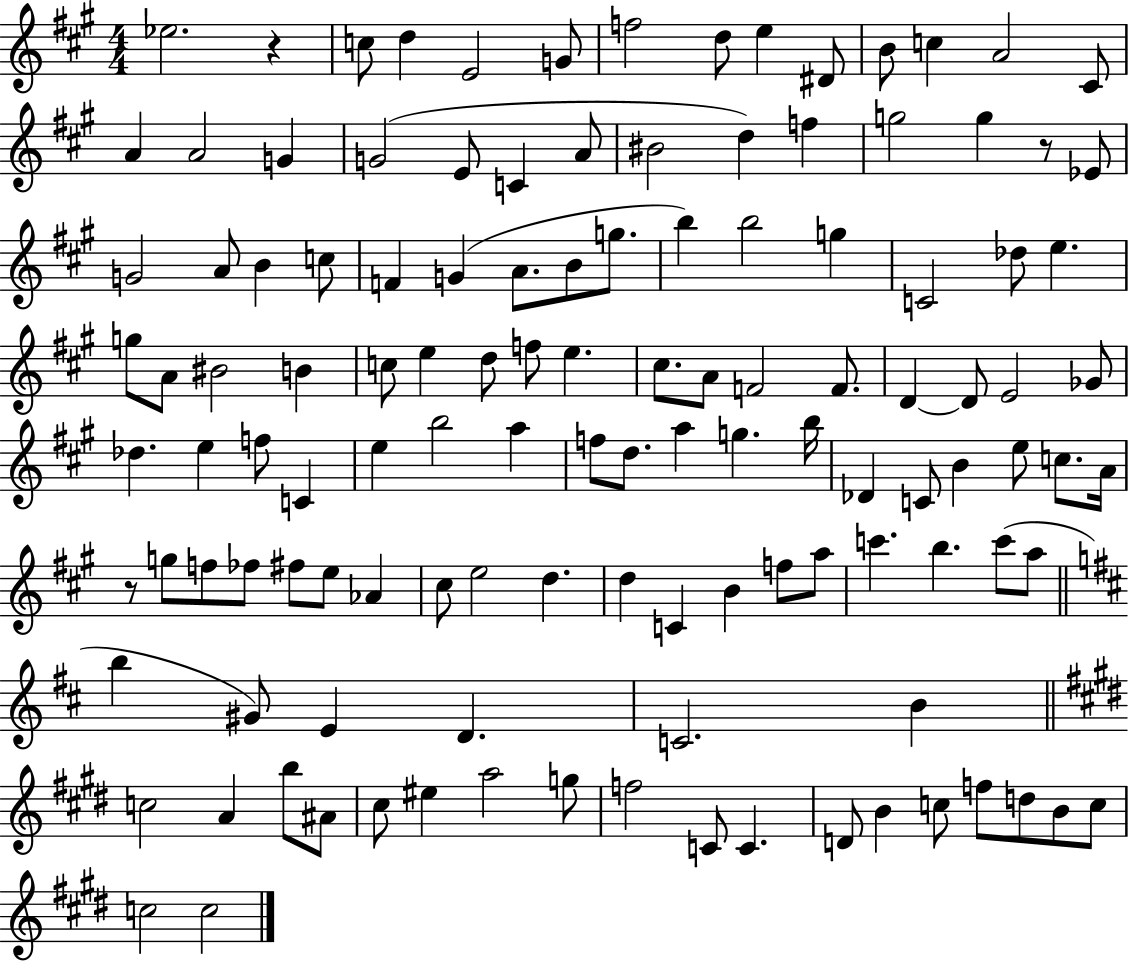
X:1
T:
M:4/4
L:1/8
K:A
_e6 z2 | =c d2 E4 =G | =f4 d e2 ^D | B =c2 A4 ^C |
A2 A4 =G2 | (=G4 E =C2 A | ^B4 d2) =f2 | =g4 =g2 z _E |
=G4 A B2 =c | =F2 (=G2 A3/2 B =g3/2 | b2) b4 =g2 | =C4 _d e3 |
=g A ^B4 =B2 | =c e2 d =f e3 | c3/2 A =F4 =F3/2 | D2- D E4 _G |
_d3 e2 =f =C2 | e2 b4 a2 | =f d3/2 a2 =g3 b/2 | _D2 =C B2 e =c3/2 A/2 |
z =g =f _f ^f e _A2 | c e4 d3 | d2 =C2 B2 =f a | =c'3 b3 (=c' a ||
K:Bm
b2 ^G) E2 D3 | =C6 B2 ||
K:E
=c4 A2 b ^A | c ^e2 a4 =g | =f4 =C =C3 | =D B2 =c =f =d B =c |
=c4 =c4 |]